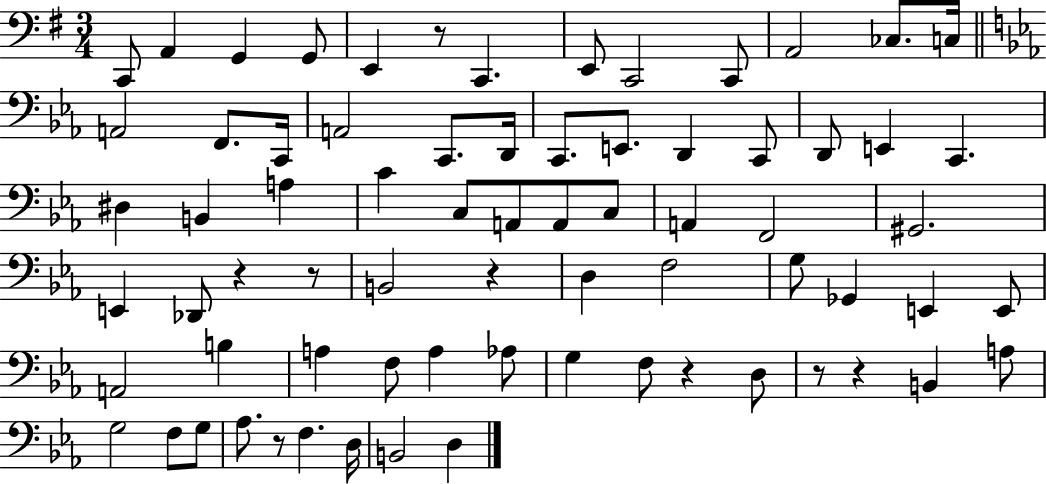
C2/e A2/q G2/q G2/e E2/q R/e C2/q. E2/e C2/h C2/e A2/h Cb3/e. C3/s A2/h F2/e. C2/s A2/h C2/e. D2/s C2/e. E2/e. D2/q C2/e D2/e E2/q C2/q. D#3/q B2/q A3/q C4/q C3/e A2/e A2/e C3/e A2/q F2/h G#2/h. E2/q Db2/e R/q R/e B2/h R/q D3/q F3/h G3/e Gb2/q E2/q E2/e A2/h B3/q A3/q F3/e A3/q Ab3/e G3/q F3/e R/q D3/e R/e R/q B2/q A3/e G3/h F3/e G3/e Ab3/e. R/e F3/q. D3/s B2/h D3/q